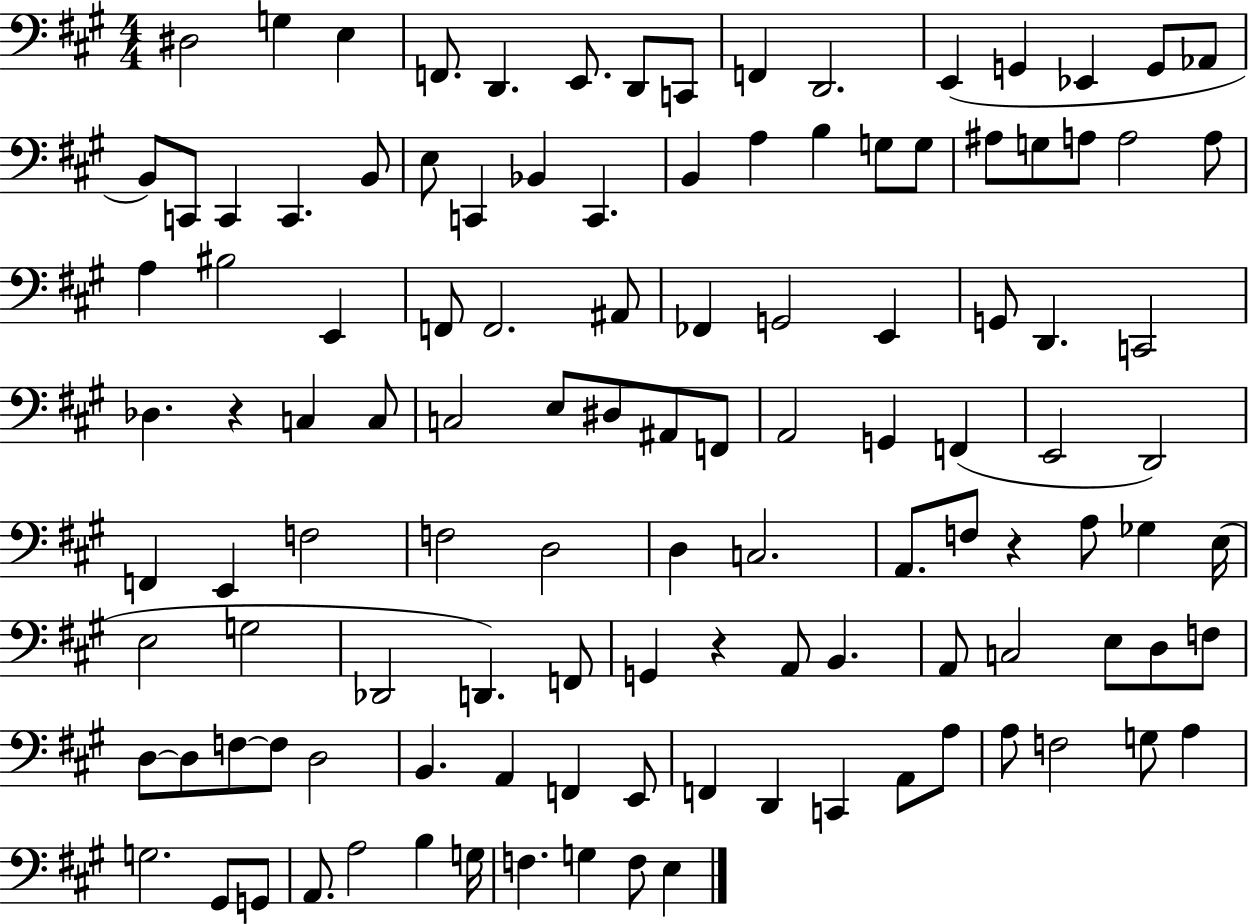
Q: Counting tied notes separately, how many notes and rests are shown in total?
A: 116